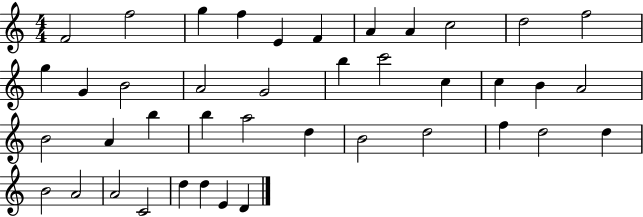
F4/h F5/h G5/q F5/q E4/q F4/q A4/q A4/q C5/h D5/h F5/h G5/q G4/q B4/h A4/h G4/h B5/q C6/h C5/q C5/q B4/q A4/h B4/h A4/q B5/q B5/q A5/h D5/q B4/h D5/h F5/q D5/h D5/q B4/h A4/h A4/h C4/h D5/q D5/q E4/q D4/q